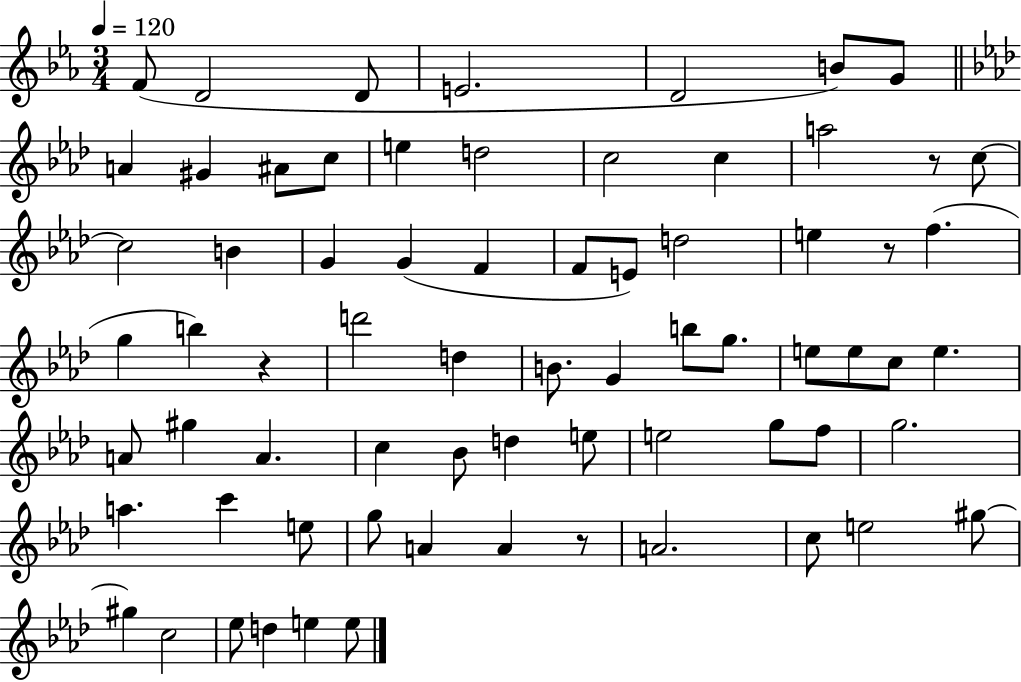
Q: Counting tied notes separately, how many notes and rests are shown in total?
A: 70